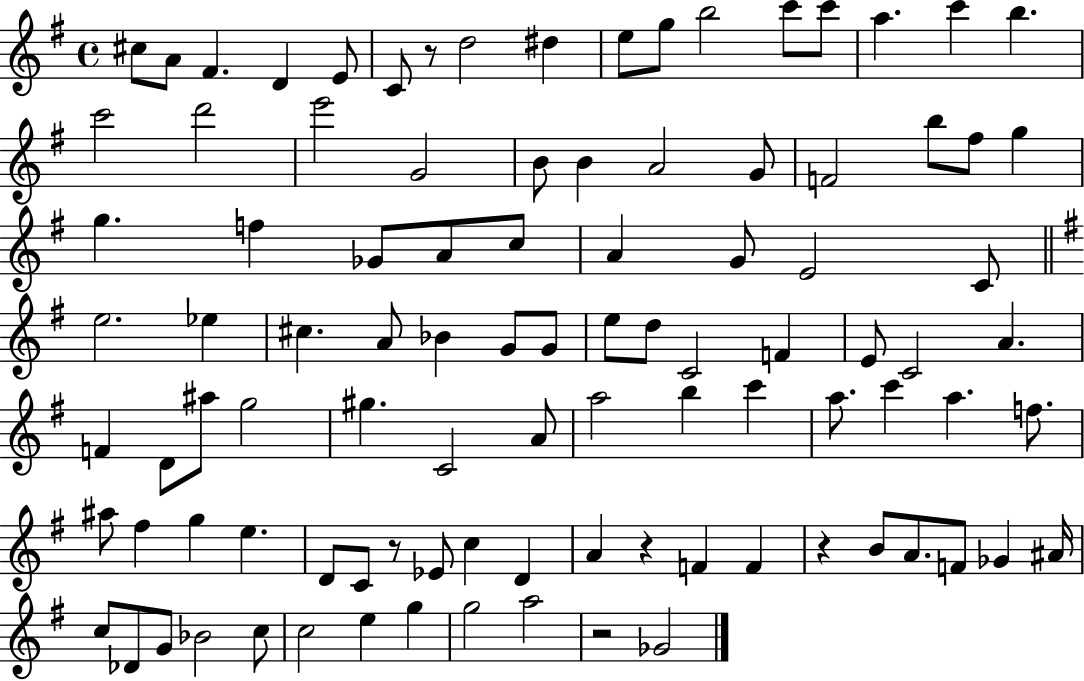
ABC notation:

X:1
T:
M:C
L:1/8
K:G
^c A F3 D2 E | C z d4 ^d2 | e g b4 c' c' | a3 c'2 b3 |
c'4 d'4 | e'4 G4 | B B2 A4 G | =F4 b ^f g2 |
g3 =f2 _G A c | A2 G E4 C ||
K:Em
e6 _e2 | ^c3 A _B2 G G | e d C4 =F2 | E C4 A3 |
=F2 D ^a g4 | ^g3 C4 A | a4 b2 c'2 | a3/2 c'2 a3 =f3/2 |
^a f2 g2 e3 | D C z _E c2 D2 | A2 z2 =F2 =F2 | z2 B A3/2 =F _G2 ^A/2 |
c _D G _B4 c | c4 e2 g2 | g4 a4 | z4 _G4 |]